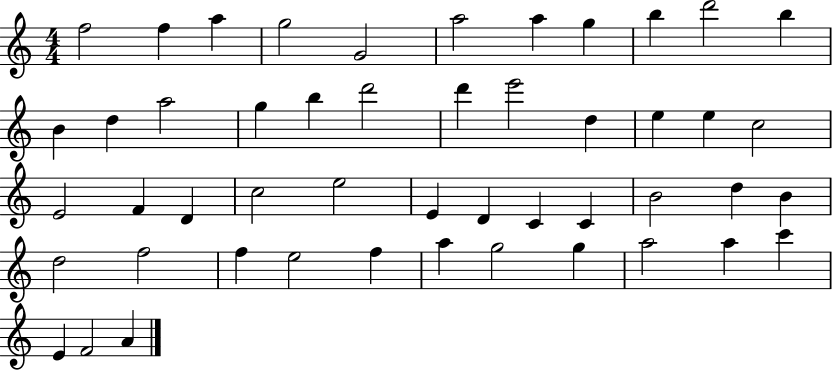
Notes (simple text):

F5/h F5/q A5/q G5/h G4/h A5/h A5/q G5/q B5/q D6/h B5/q B4/q D5/q A5/h G5/q B5/q D6/h D6/q E6/h D5/q E5/q E5/q C5/h E4/h F4/q D4/q C5/h E5/h E4/q D4/q C4/q C4/q B4/h D5/q B4/q D5/h F5/h F5/q E5/h F5/q A5/q G5/h G5/q A5/h A5/q C6/q E4/q F4/h A4/q